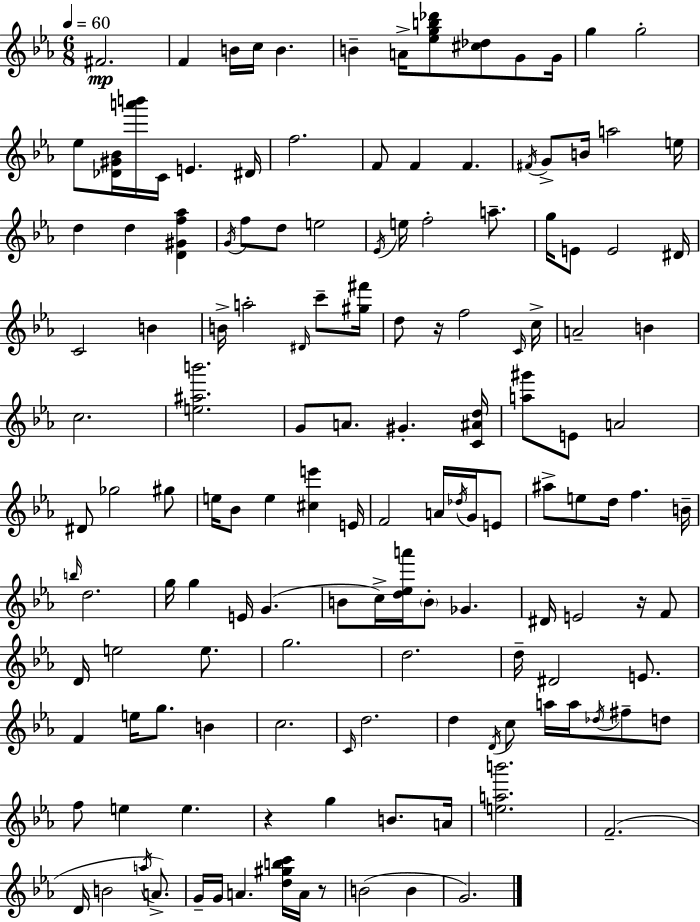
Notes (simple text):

F#4/h. F4/q B4/s C5/s B4/q. B4/q A4/s [Eb5,G5,B5,Db6]/e [C#5,Db5]/e G4/e G4/s G5/q G5/h Eb5/e [Db4,G#4,Bb4]/s [A6,B6]/s C4/s E4/q. D#4/s F5/h. F4/e F4/q F4/q. {F#4/s} G4/e B4/s A5/h E5/s D5/q D5/q [D4,G#4,F5,Ab5]/q {G4/s} F5/e D5/e E5/h {Eb4/s} E5/s F5/h A5/e. G5/s E4/e E4/h D#4/s C4/h B4/q B4/s A5/h {D#4/s} C6/e [G#5,F#6]/s D5/e R/s F5/h {C4/s} C5/s A4/h B4/q C5/h. [E5,A#5,B6]/h. G4/e A4/e. G#4/q. [C4,A#4,D5]/s [A5,G#6]/e E4/e A4/h D#4/e Gb5/h G#5/e E5/s Bb4/e E5/q [C#5,E6]/q E4/s F4/h A4/s {Db5/s} G4/s E4/e A#5/e E5/e D5/s F5/q. B4/s {B5/s} D5/h. G5/s G5/q E4/s G4/q. B4/e C5/s [D5,Eb5,A6]/s B4/e Gb4/q. D#4/s E4/h R/s F4/e D4/s E5/h E5/e. G5/h. D5/h. D5/s D#4/h E4/e. F4/q E5/s G5/e. B4/q C5/h. {C4/s} D5/h. D5/q {D4/s} C5/e A5/s A5/s {Db5/s} F#5/e D5/e F5/e E5/q E5/q. R/q G5/q B4/e. A4/s [E5,A5,B6]/h. F4/h. D4/s B4/h {A5/s} A4/e. G4/s G4/s A4/q. [D5,G#5,B5,C6]/s A4/s R/e B4/h B4/q G4/h.